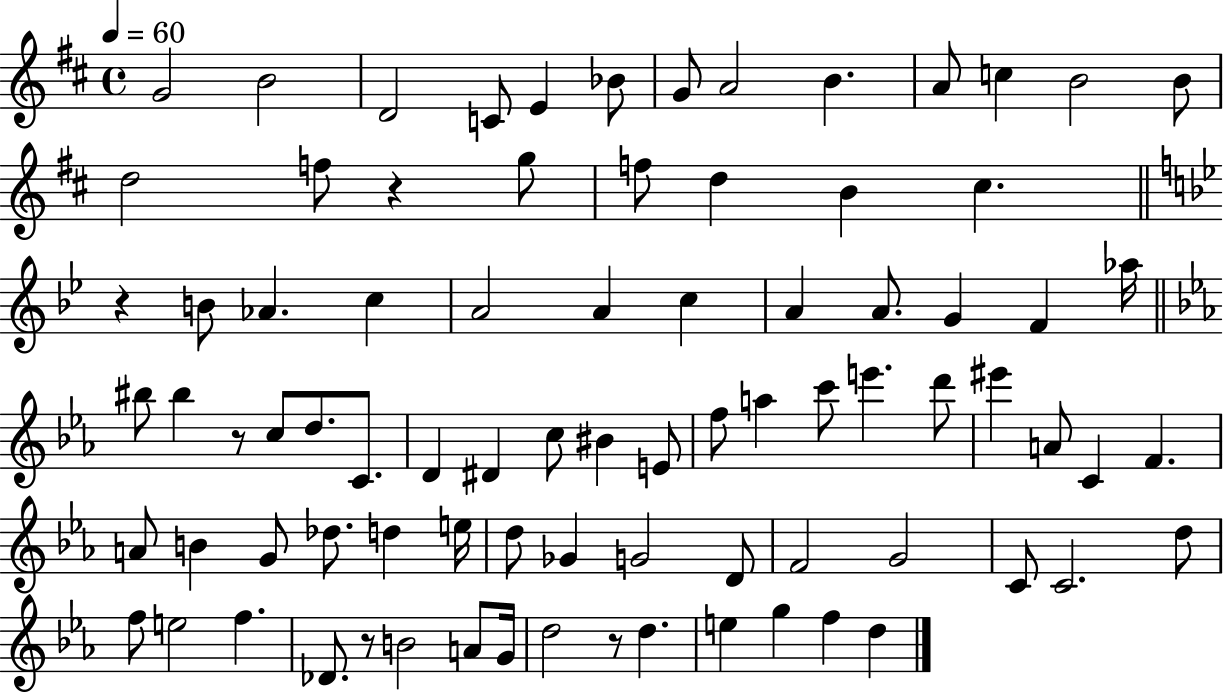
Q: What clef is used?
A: treble